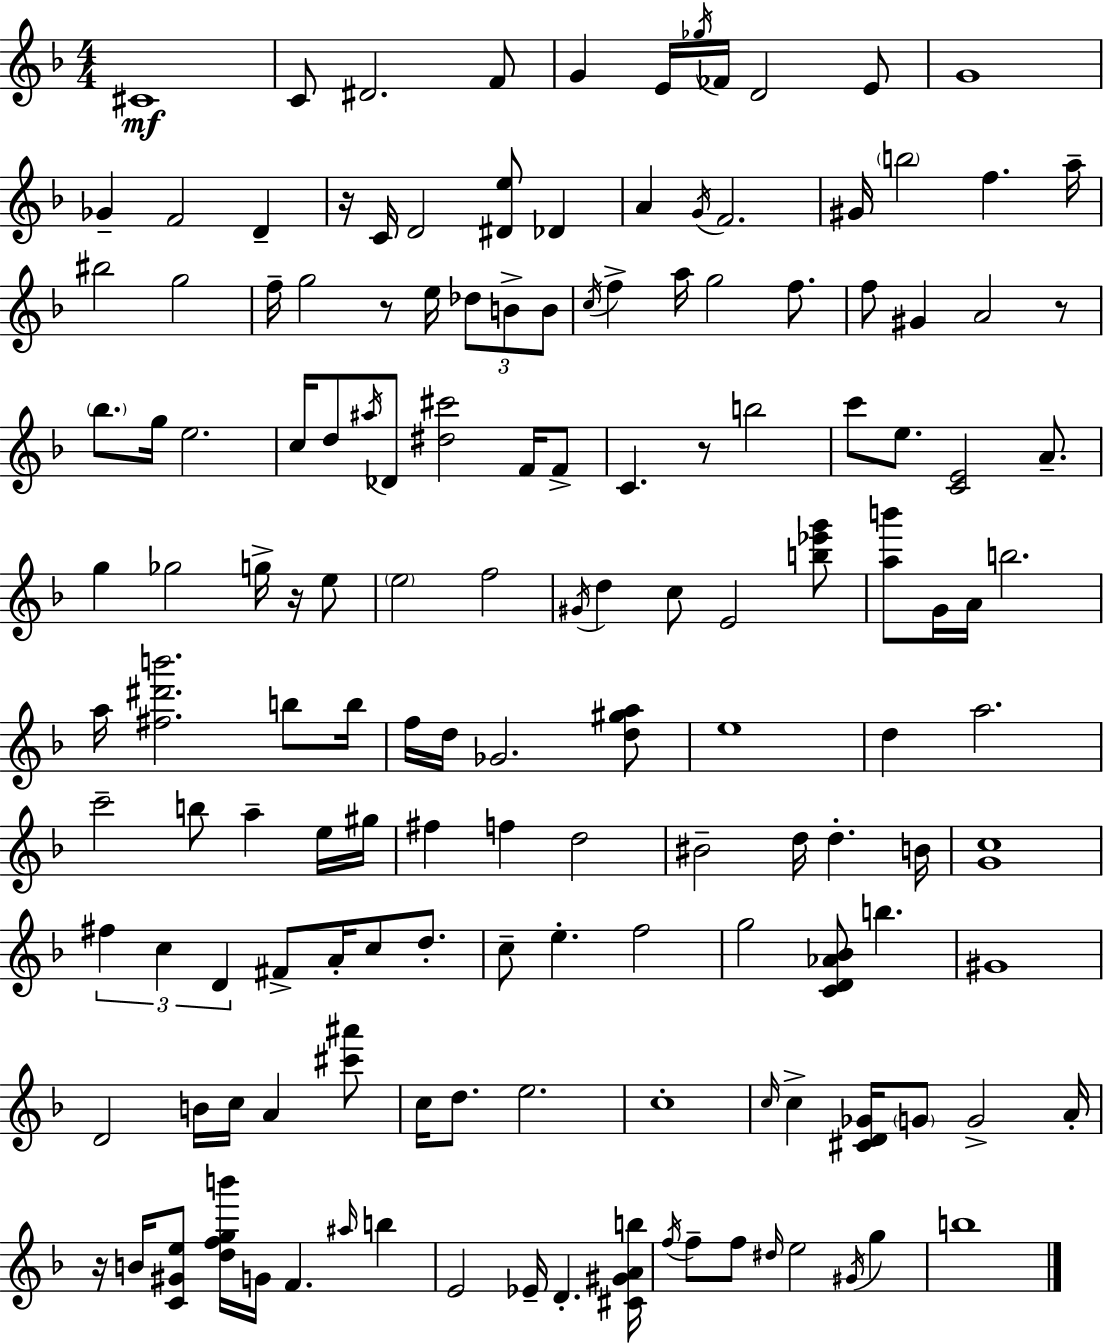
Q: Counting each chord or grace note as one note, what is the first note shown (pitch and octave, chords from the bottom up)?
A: C#4